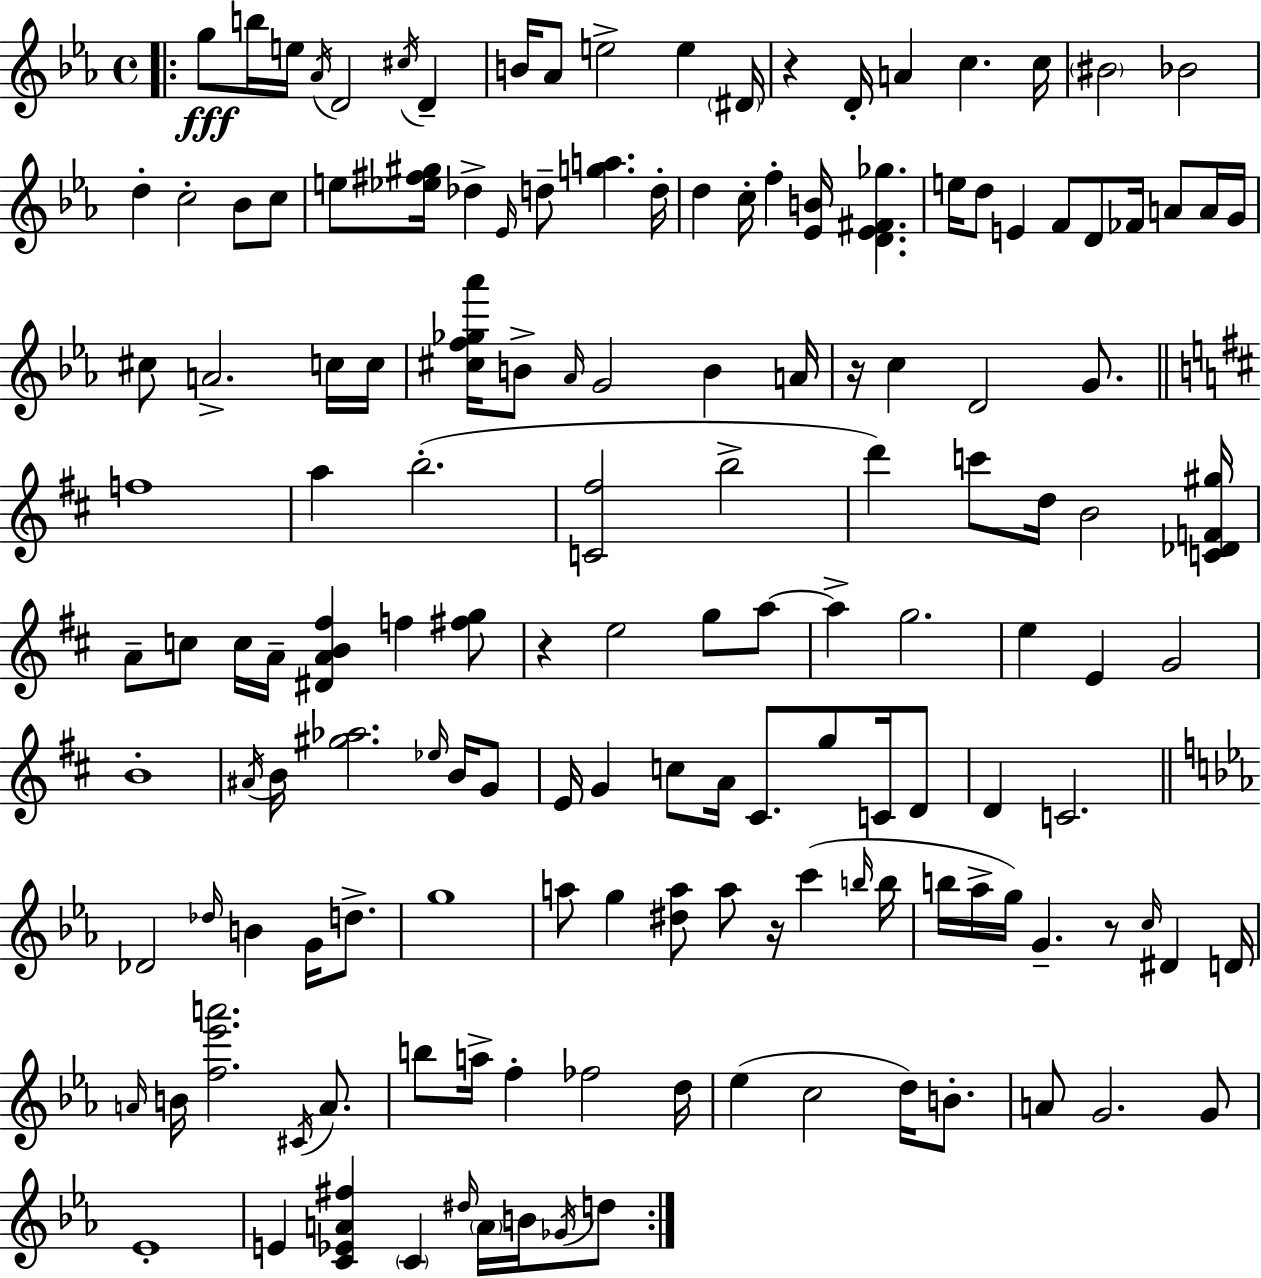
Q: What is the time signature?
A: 4/4